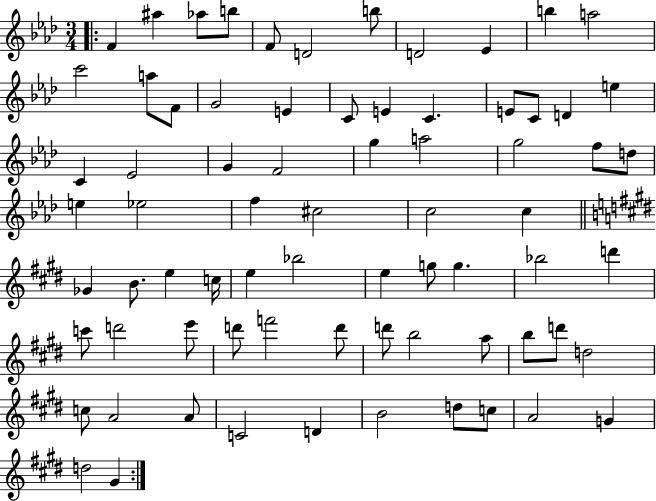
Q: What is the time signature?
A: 3/4